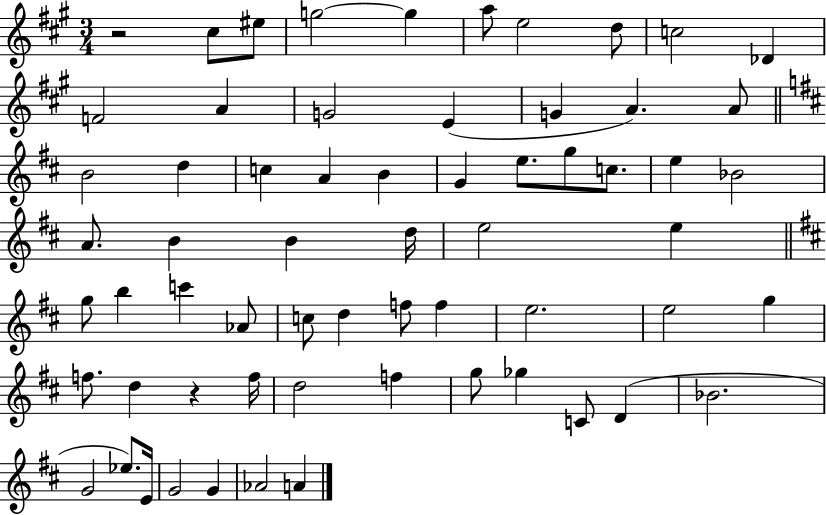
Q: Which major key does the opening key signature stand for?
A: A major